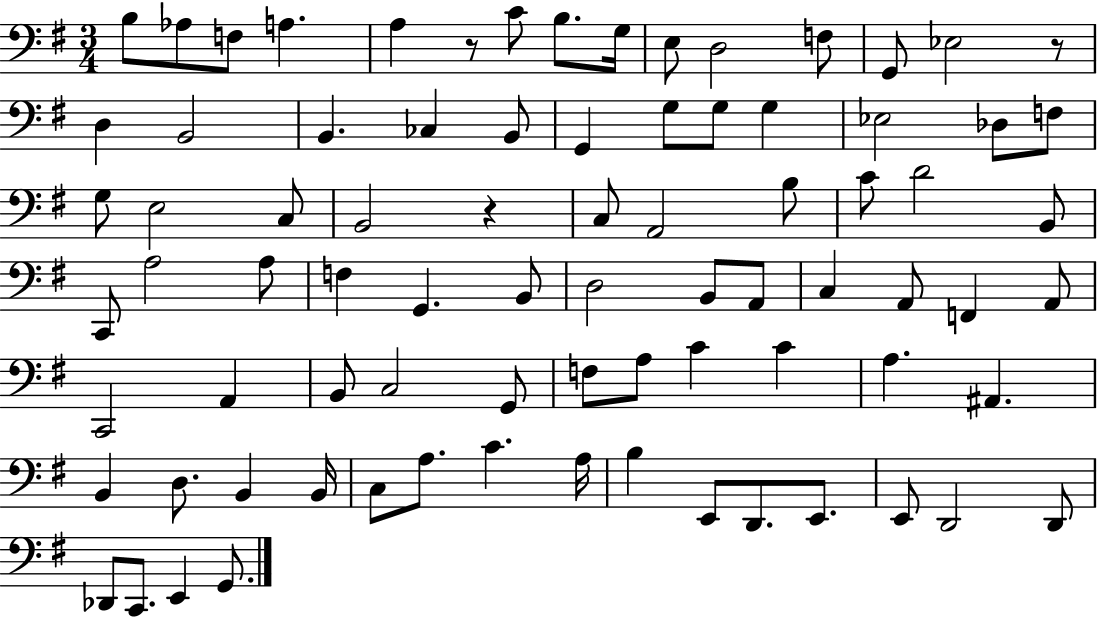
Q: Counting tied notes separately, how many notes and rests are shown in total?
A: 81